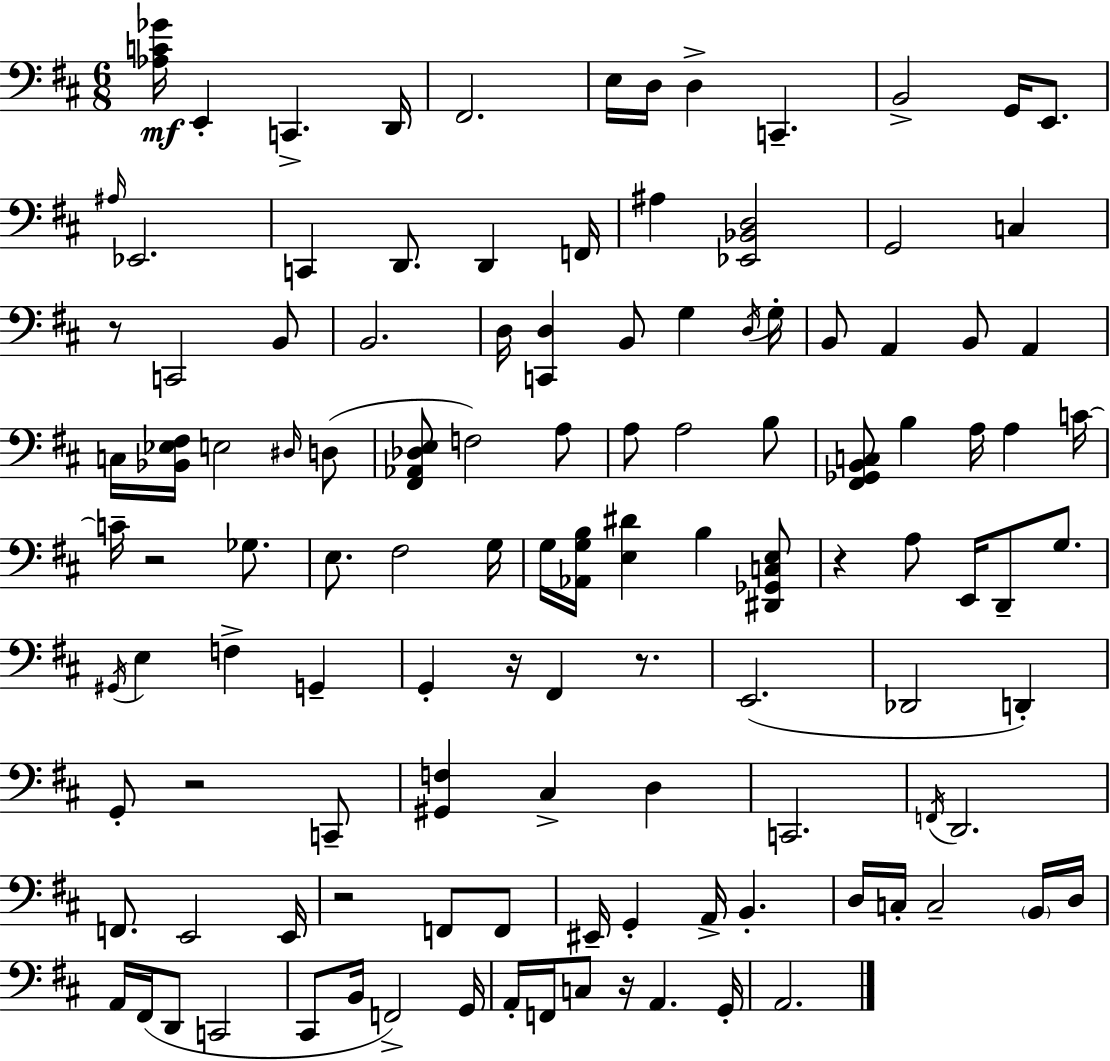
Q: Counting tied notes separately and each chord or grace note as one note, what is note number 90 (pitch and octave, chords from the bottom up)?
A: A2